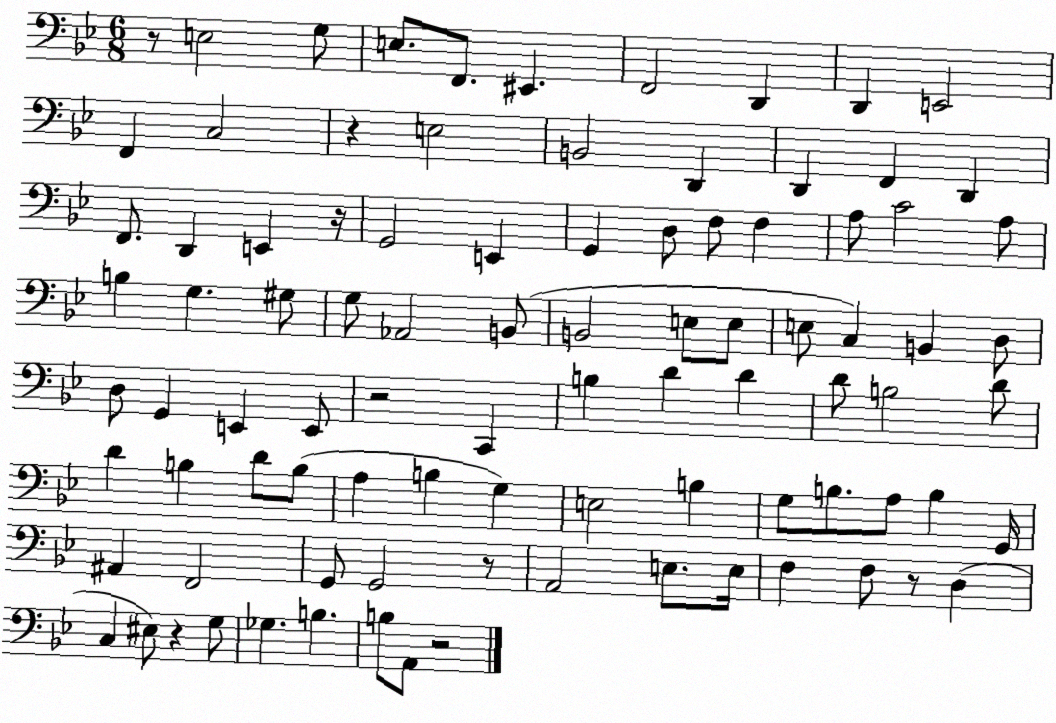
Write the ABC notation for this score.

X:1
T:
M:6/8
L:1/8
K:Bb clef=bass
z =E,4 G, | =E,3/2 F,,3/2 ^E,,3 | F,,4 D,,2 | D,,2 =E,,4 |
F,,2 C,4 | z2 =E,4 | =B,,4 D,,2 | D,,2 F,,2 D,,2 |
F,,3/2 D,,2 =E,,2 z/2 | G,,4 =E,,2 | G,,2 D, F, F,2 | A, C4 A, |
=B,2 G,3 ^G, | G, _A,,4 (=B,, | =B,,4 =E, =E, | =E, C,2) =B,,2 D, |
D, G,,2 =E,,2 =E,, | z4 C,,2 | =B,2 D2 D2 | D =B,4 D |
D2 =B,2 D (=B, | A,2 =B,2 G,2) | =E,4 =B,2 | G, =B,3/2 A, =B,2 G,,/2 |
^A,,2 F,,4 | G,, G,,4 z | A,,4 =E,3/2 =E,/2 | F,2 F, z (D,2 |
C,2 ^E,) z2 G, | _G,3 =B,3 | =B, A,, z4 |]